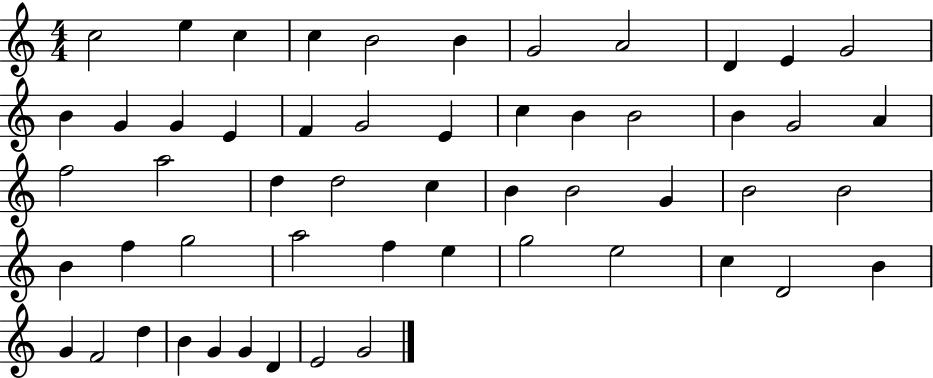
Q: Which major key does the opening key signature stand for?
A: C major